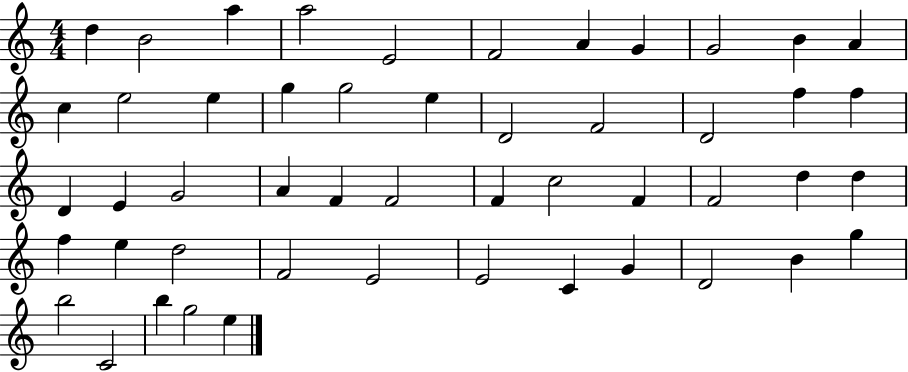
{
  \clef treble
  \numericTimeSignature
  \time 4/4
  \key c \major
  d''4 b'2 a''4 | a''2 e'2 | f'2 a'4 g'4 | g'2 b'4 a'4 | \break c''4 e''2 e''4 | g''4 g''2 e''4 | d'2 f'2 | d'2 f''4 f''4 | \break d'4 e'4 g'2 | a'4 f'4 f'2 | f'4 c''2 f'4 | f'2 d''4 d''4 | \break f''4 e''4 d''2 | f'2 e'2 | e'2 c'4 g'4 | d'2 b'4 g''4 | \break b''2 c'2 | b''4 g''2 e''4 | \bar "|."
}